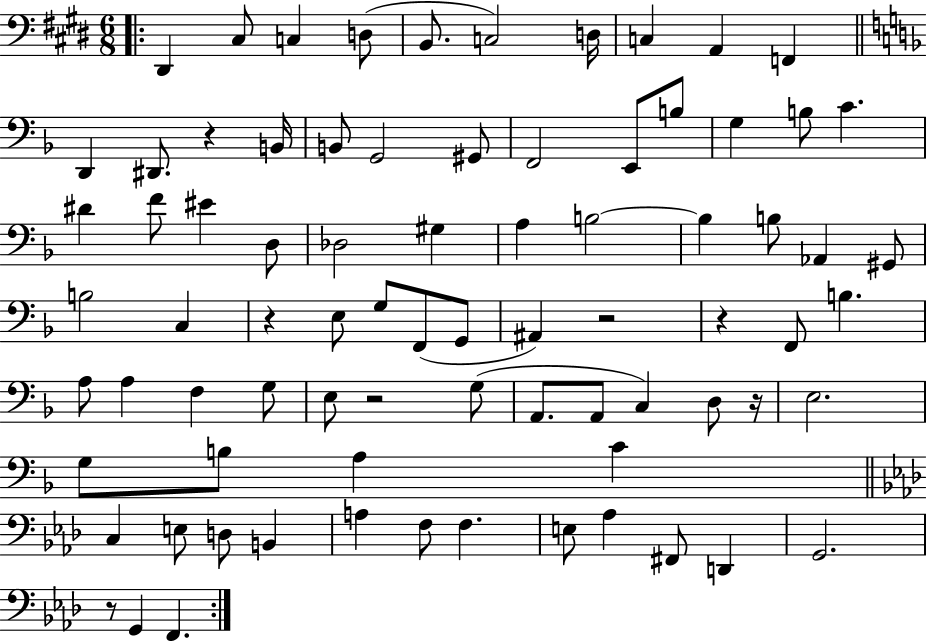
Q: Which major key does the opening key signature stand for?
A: E major